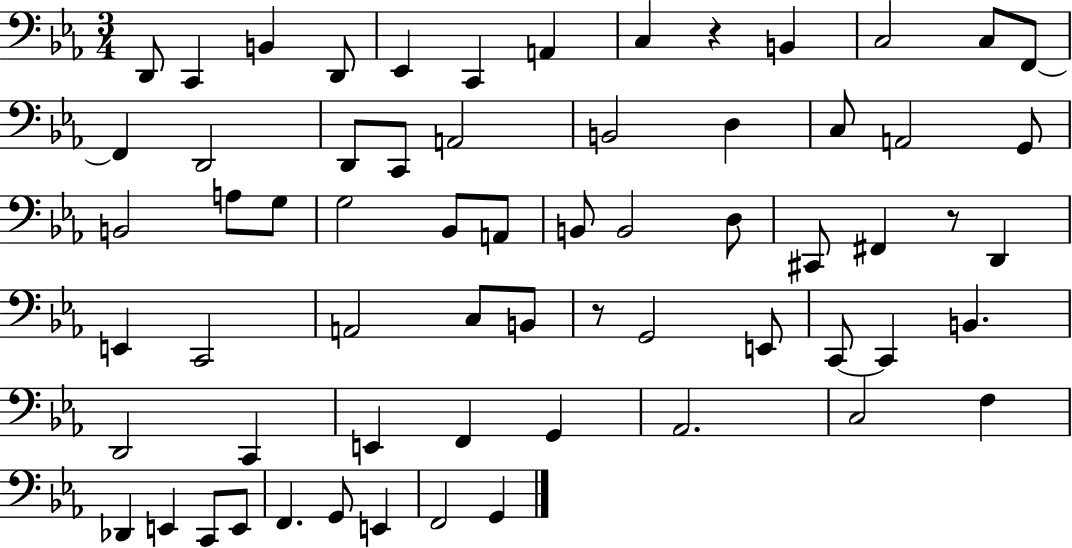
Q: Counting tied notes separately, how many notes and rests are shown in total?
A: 64